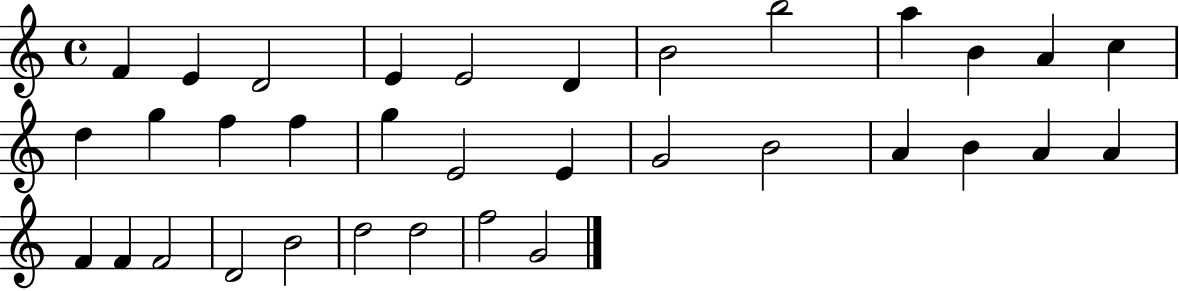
{
  \clef treble
  \time 4/4
  \defaultTimeSignature
  \key c \major
  f'4 e'4 d'2 | e'4 e'2 d'4 | b'2 b''2 | a''4 b'4 a'4 c''4 | \break d''4 g''4 f''4 f''4 | g''4 e'2 e'4 | g'2 b'2 | a'4 b'4 a'4 a'4 | \break f'4 f'4 f'2 | d'2 b'2 | d''2 d''2 | f''2 g'2 | \break \bar "|."
}